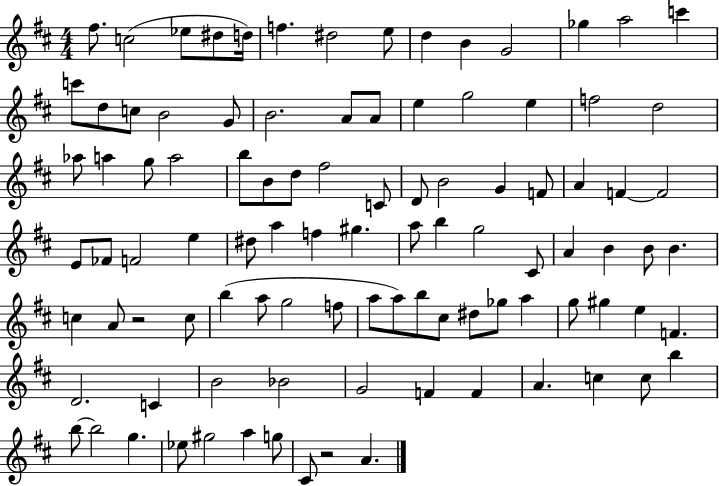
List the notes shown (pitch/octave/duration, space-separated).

F#5/e. C5/h Eb5/e D#5/e D5/s F5/q. D#5/h E5/e D5/q B4/q G4/h Gb5/q A5/h C6/q C6/e D5/e C5/e B4/h G4/e B4/h. A4/e A4/e E5/q G5/h E5/q F5/h D5/h Ab5/e A5/q G5/e A5/h B5/e B4/e D5/e F#5/h C4/e D4/e B4/h G4/q F4/e A4/q F4/q F4/h E4/e Fb4/e F4/h E5/q D#5/e A5/q F5/q G#5/q. A5/e B5/q G5/h C#4/e A4/q B4/q B4/e B4/q. C5/q A4/e R/h C5/e B5/q A5/e G5/h F5/e A5/e A5/e B5/e C#5/e D#5/e Gb5/e A5/q G5/e G#5/q E5/q F4/q. D4/h. C4/q B4/h Bb4/h G4/h F4/q F4/q A4/q. C5/q C5/e B5/q B5/e B5/h G5/q. Eb5/e G#5/h A5/q G5/e C#4/e R/h A4/q.